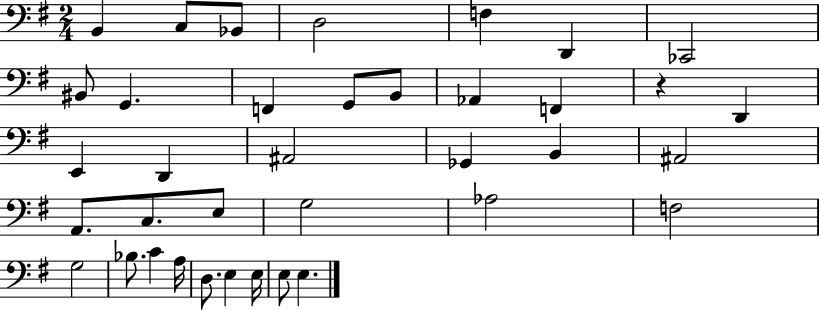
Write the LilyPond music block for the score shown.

{
  \clef bass
  \numericTimeSignature
  \time 2/4
  \key g \major
  b,4 c8 bes,8 | d2 | f4 d,4 | ces,2 | \break bis,8 g,4. | f,4 g,8 b,8 | aes,4 f,4 | r4 d,4 | \break e,4 d,4 | ais,2 | ges,4 b,4 | ais,2 | \break a,8. c8. e8 | g2 | aes2 | f2 | \break g2 | bes8. c'4 a16 | d8. e4 e16 | e8 e4. | \break \bar "|."
}